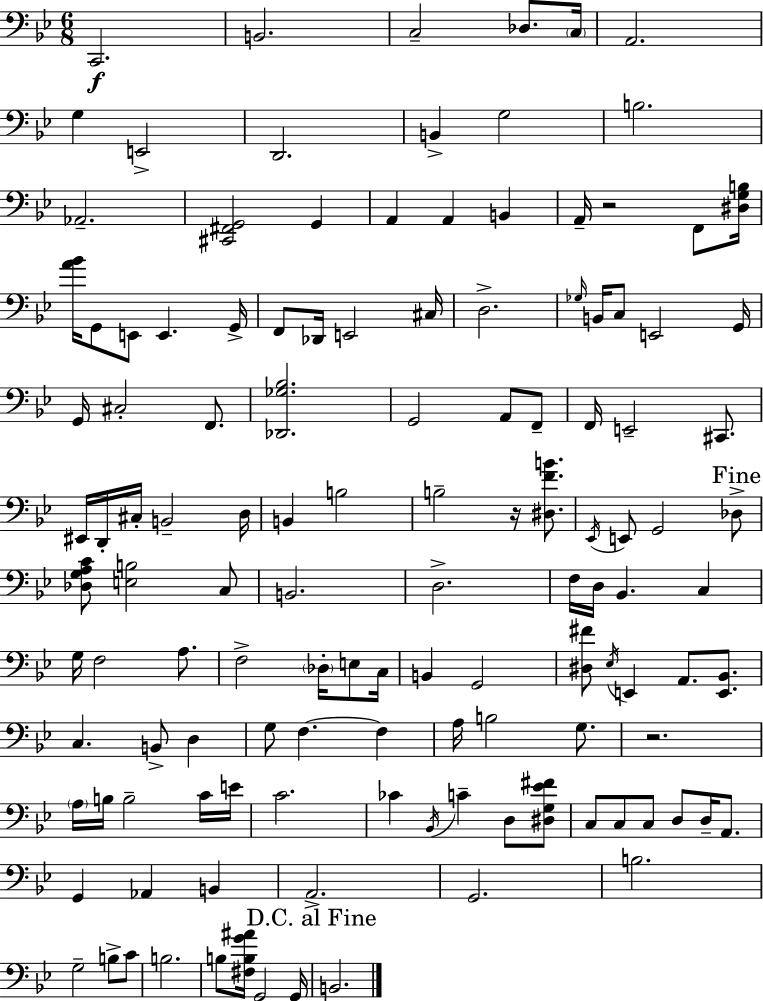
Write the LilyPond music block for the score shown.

{
  \clef bass
  \numericTimeSignature
  \time 6/8
  \key g \minor
  c,2.\f | b,2. | c2-- des8. \parenthesize c16 | a,2. | \break g4 e,2-> | d,2. | b,4-> g2 | b2. | \break aes,2.-- | <cis, fis, g,>2 g,4 | a,4 a,4 b,4 | a,16-- r2 f,8 <dis g b>16 | \break <a' bes'>16 g,8 e,8 e,4. g,16-> | f,8 des,16 e,2 cis16 | d2.-> | \grace { ges16 } b,16 c8 e,2 g,16 | \break g,16 cis2-. f,8. | <des, ges bes>2. | g,2 a,8 f,8-- | f,16 e,2-- cis,8. | \break eis,16 d,16-. cis16-. b,2-- d16 | b,4 b2 | b2-- r16 <dis f' b'>8. | \acciaccatura { ees,16 } e,8 g,2 des8-> | \break \once \override Score.RehearsalMark.break-visibility = #begin-of-line-invisible \once \override Score.RehearsalMark.self-alignment-X = #RIGHT \mark "Fine" <des g a c'>8 <e b>2 c8 | b,2. | d2.-> | f16 d16 bes,4. c4 | \break g16 f2 a8. | f2-> \parenthesize des16-. e8 c16 | b,4 g,2 | <dis fis'>8 \acciaccatura { ees16 } e,4 a,8. <e, bes,>8. | \break c4. b,8-> d4 | g8 f4.~ f4 | a16 b2 g8. | r2. | \break \parenthesize a16 b16 b2-- c'16 e'16 | c'2. | ces'4 \acciaccatura { bes,16 } c'4-- d8 <dis g ees' fis'>8 | c8 c8 c8 d8 d16-- a,8. | \break g,4 aes,4 b,4 | a,2.-> | g,2. | b2. | \break g2-- b8-> c'8 | b2. | b8 <fis b g' ais'>16 g,2 g,16 | b,2. | \break \once \override Score.RehearsalMark.break-visibility = #begin-of-line-invisible \once \override Score.RehearsalMark.self-alignment-X = #RIGHT \mark "D.C. al Fine" \bar "|."
}